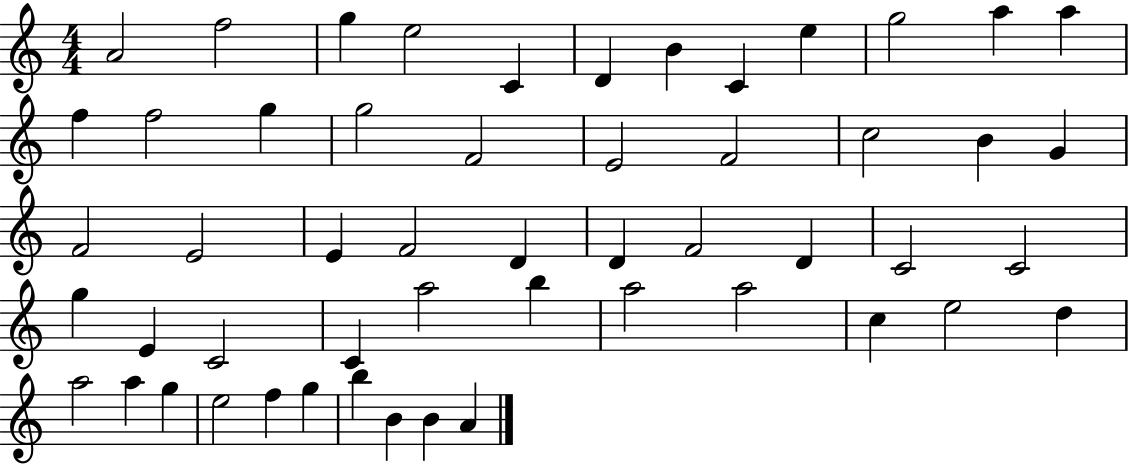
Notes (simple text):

A4/h F5/h G5/q E5/h C4/q D4/q B4/q C4/q E5/q G5/h A5/q A5/q F5/q F5/h G5/q G5/h F4/h E4/h F4/h C5/h B4/q G4/q F4/h E4/h E4/q F4/h D4/q D4/q F4/h D4/q C4/h C4/h G5/q E4/q C4/h C4/q A5/h B5/q A5/h A5/h C5/q E5/h D5/q A5/h A5/q G5/q E5/h F5/q G5/q B5/q B4/q B4/q A4/q